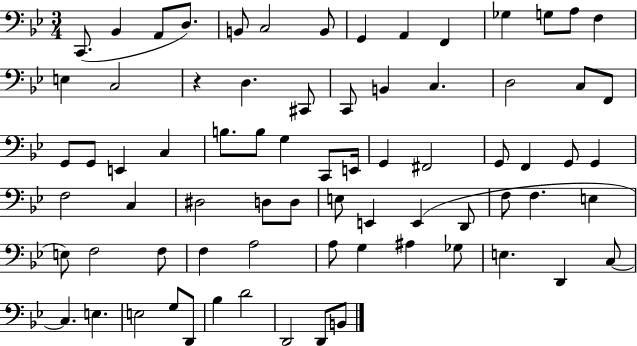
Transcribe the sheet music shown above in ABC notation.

X:1
T:
M:3/4
L:1/8
K:Bb clef=bass
(C,,3/2 B,,2 A,, D,3/2) | =B,, C,4 =B,, | G,,2 A,,2 F,,2 | _G,2 =G, A, F,2 |
=E,2 C,4 | z2 D,3 ^C,, | C,, =B,,2 C,3 | D,4 C, F,, |
G,, G,, =E,,2 C,2 | =B,3/2 =B, G,2 C,, =E,,/2 | G,,2 ^F,,4 | G,, F,,2 G,, G,,2 |
F,4 C,2 | ^D,4 =D, =D, | =E, =E,,2 (=E,,2 D,, | F, F,3 =E,2 |
=E,) F,4 F, | F,2 A,4 | A, G,2 ^A,2 _G, | =E,3 D,,2 C,- |
C,3 =E,3 | =E,4 G, D,, | B,2 D4 | D,,4 D,, =B,, |]